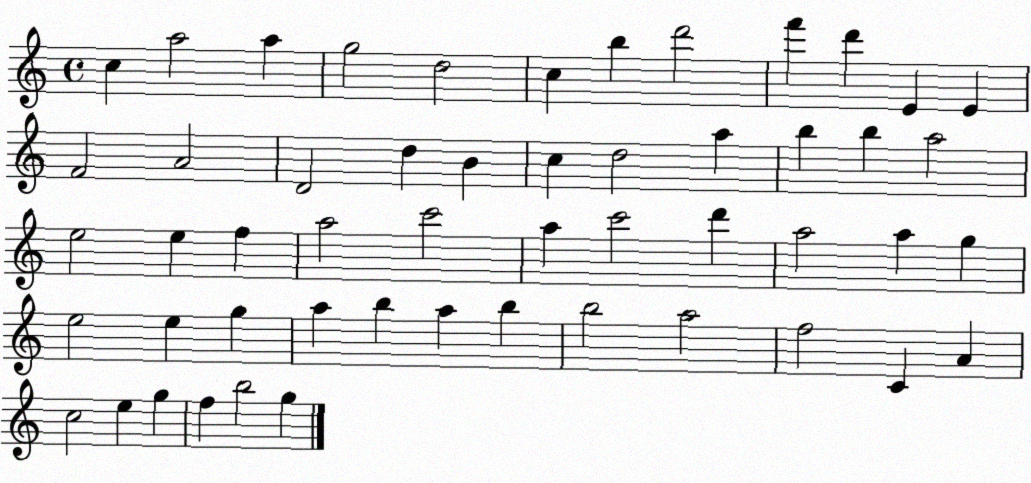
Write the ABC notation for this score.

X:1
T:
M:C
L:1/8
K:C
c2 a4 a2 | g4 d4 | c2 b2 d'4 | f'2 d'2 E2 E2 |
F4 A4 | D4 d2 B2 | c2 d4 a2 | b2 b2 a4 |
e4 e2 f2 | a4 c'4 | a2 c'4 d'2 | a4 a2 g2 |
e4 e2 g2 | a2 b2 a2 b2 | b4 a4 | f4 C2 A2 |
c4 e2 g2 | f2 b4 g2 |]